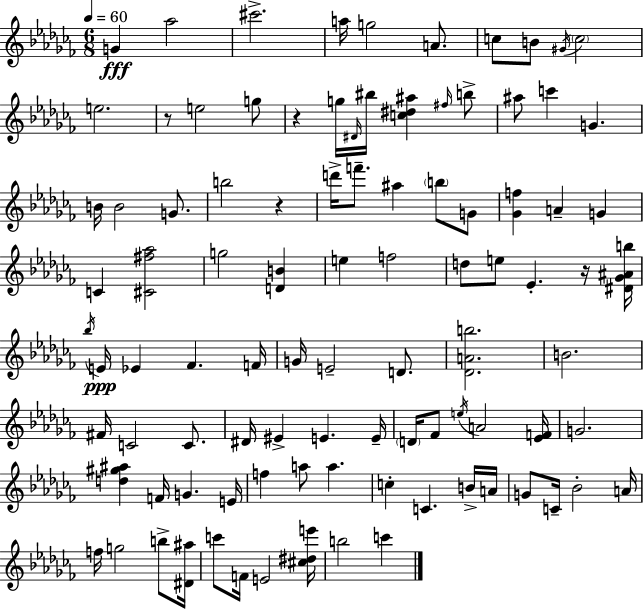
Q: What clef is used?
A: treble